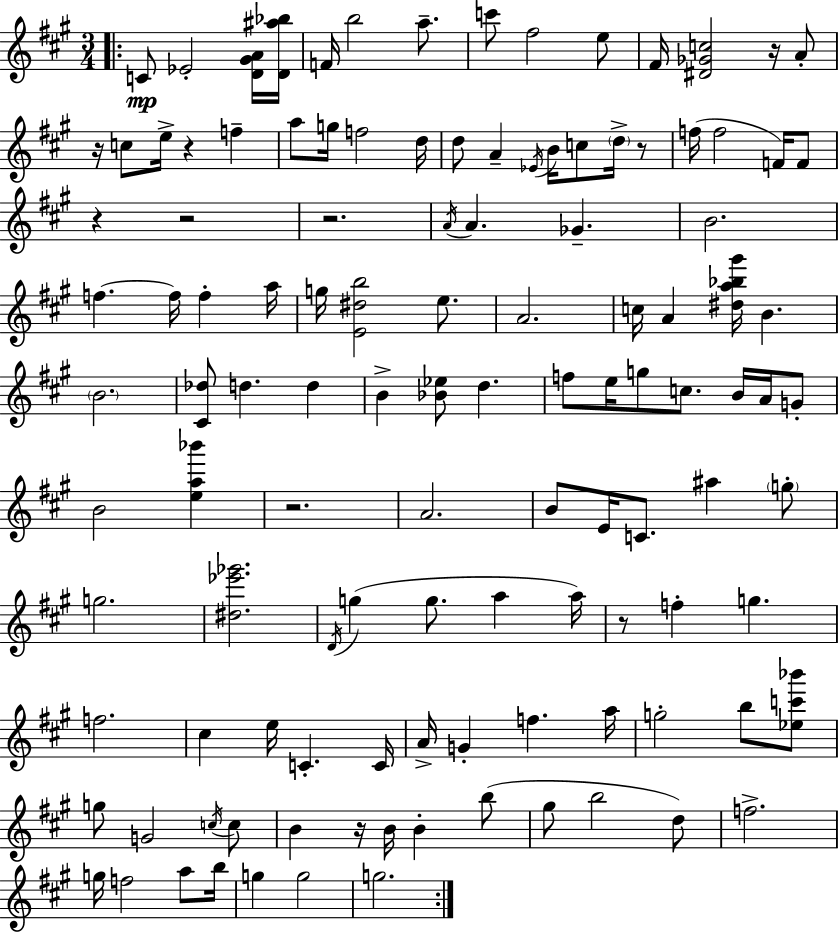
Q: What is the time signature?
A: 3/4